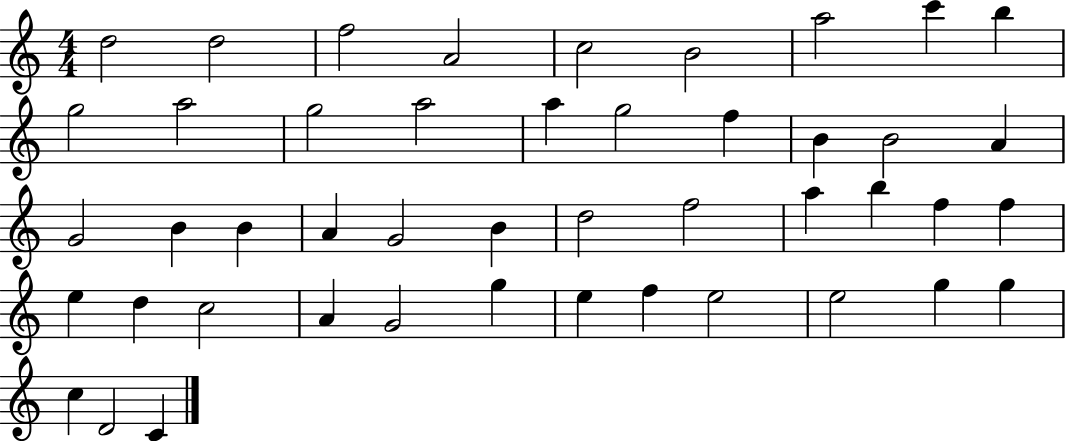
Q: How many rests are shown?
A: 0